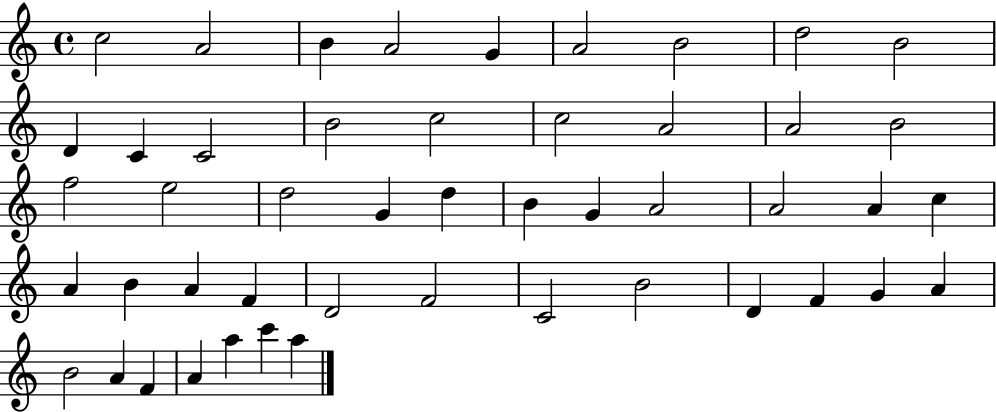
C5/h A4/h B4/q A4/h G4/q A4/h B4/h D5/h B4/h D4/q C4/q C4/h B4/h C5/h C5/h A4/h A4/h B4/h F5/h E5/h D5/h G4/q D5/q B4/q G4/q A4/h A4/h A4/q C5/q A4/q B4/q A4/q F4/q D4/h F4/h C4/h B4/h D4/q F4/q G4/q A4/q B4/h A4/q F4/q A4/q A5/q C6/q A5/q